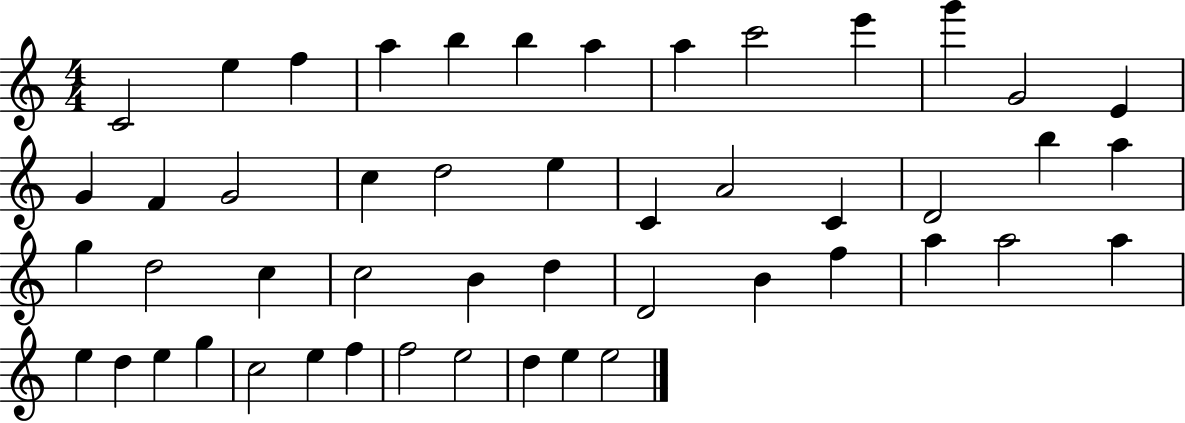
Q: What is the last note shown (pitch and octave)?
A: E5